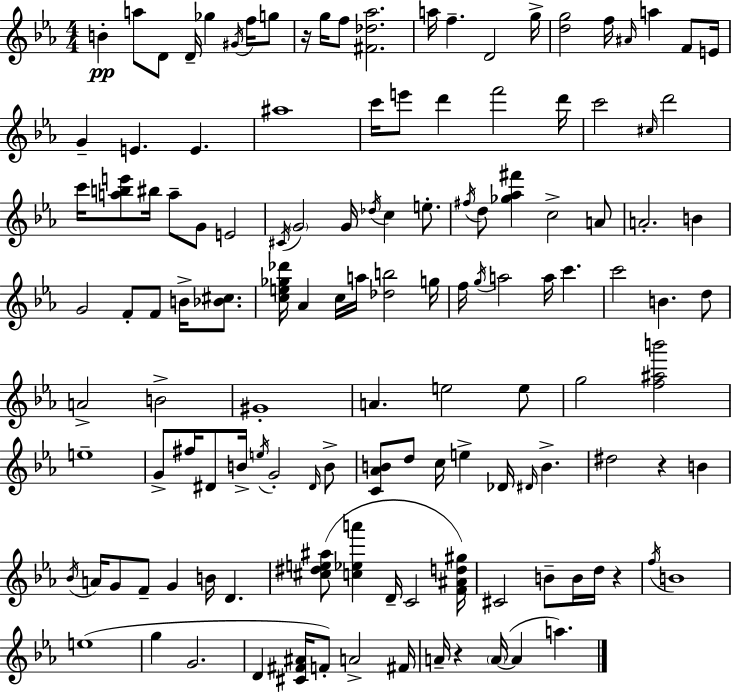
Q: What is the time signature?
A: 4/4